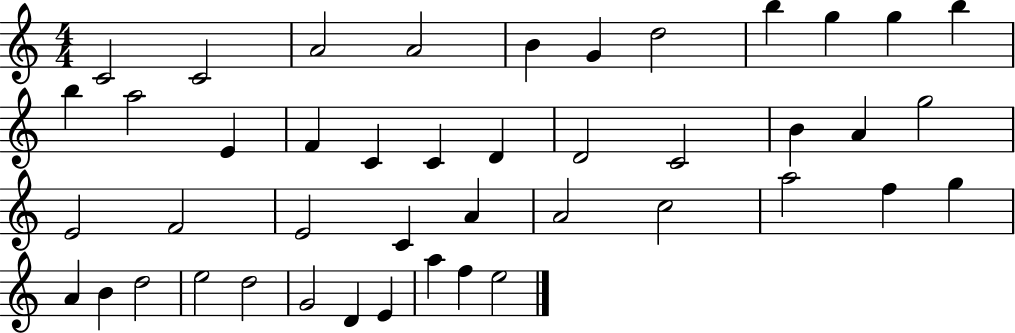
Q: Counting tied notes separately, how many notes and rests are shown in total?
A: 44